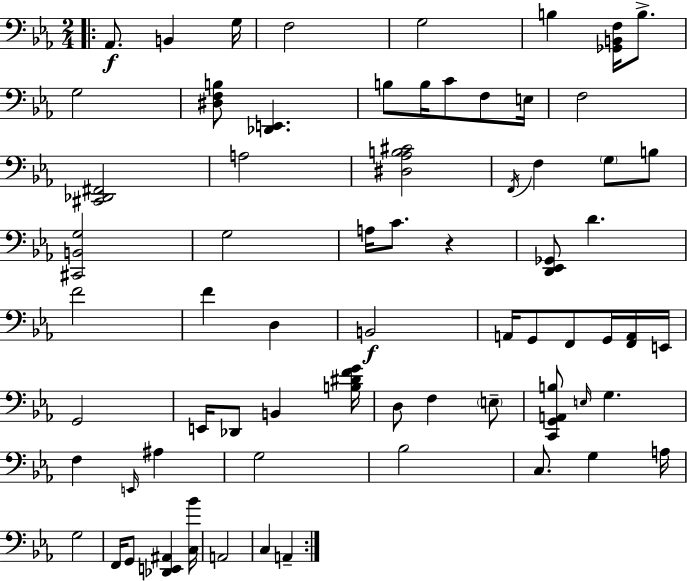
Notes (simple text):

Ab2/e. B2/q G3/s F3/h G3/h B3/q [Gb2,B2,F3]/s B3/e. G3/h [D#3,F3,B3]/e [Db2,E2]/q. B3/e B3/s C4/e F3/e E3/s F3/h [C#2,Db2,F#2]/h A3/h [D#3,Ab3,B3,C#4]/h {F2/s} F3/q G3/e B3/e [C#2,B2,G3]/h G3/h A3/s C4/e. R/q [D2,Eb2,Gb2]/e D4/q. F4/h F4/q D3/q B2/h A2/s G2/e F2/e G2/s [F2,A2]/s E2/s G2/h E2/s Db2/e B2/q [B3,D#4,F4,G4]/s D3/e F3/q E3/e [C2,G2,A2,B3]/e {E3/s} G3/q. F3/q {E2/s} A#3/q G3/h Bb3/h C3/e. G3/q A3/s G3/h F2/s G2/e [Db2,E2,A#2]/q [C3,Bb4]/s A2/h C3/q A2/q